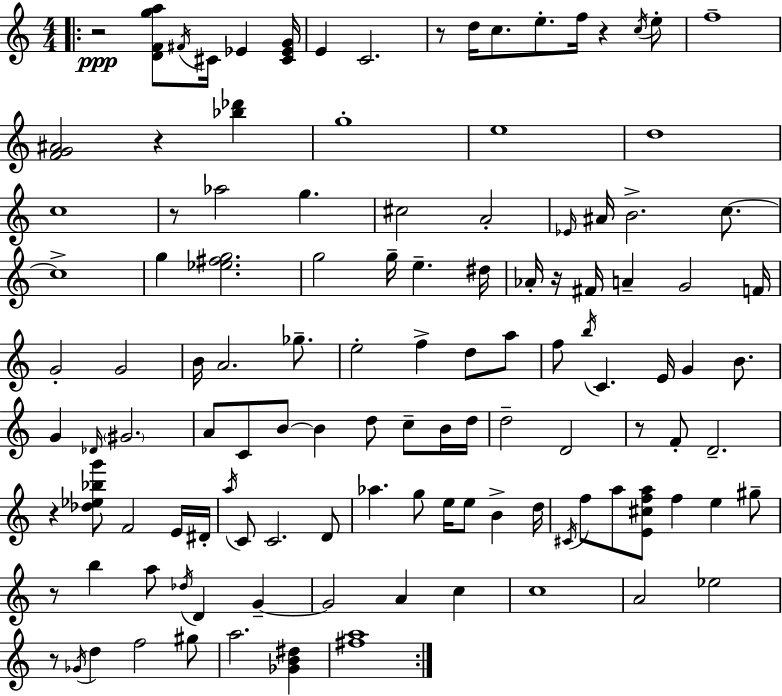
R/h [D4,F4,G5,A5]/e {F#4/s} C#4/s Eb4/q [C#4,Eb4,G4]/s E4/q C4/h. R/e D5/s C5/e. E5/e. F5/s R/q {C5/s} E5/e F5/w [F4,G4,A#4]/h R/q [Bb5,Db6]/q G5/w E5/w D5/w C5/w R/e Ab5/h G5/q. C#5/h A4/h {Eb4/s} A#4/s B4/h. C5/e. C5/w G5/q [Eb5,F#5,G5]/h. G5/h G5/s E5/q. D#5/s Ab4/s R/s F#4/s A4/q G4/h F4/s G4/h G4/h B4/s A4/h. Gb5/e. E5/h F5/q D5/e A5/e F5/e {B5/s} C4/q. E4/s G4/q B4/e. G4/q {Db4/s} G#4/h. A4/e C4/e B4/e B4/q D5/e C5/e B4/s D5/s D5/h D4/h R/e F4/e D4/h. R/q [Db5,Eb5,Bb5,G6]/e F4/h E4/s D#4/s {A5/s} C4/e C4/h. D4/e Ab5/q. G5/e E5/s E5/e B4/q D5/s {C#4/s} F5/e A5/e [E4,C#5,F5,A5]/e F5/q E5/q G#5/e R/e B5/q A5/e {Db5/s} D4/q G4/q G4/h A4/q C5/q C5/w A4/h Eb5/h R/e {Gb4/s} D5/q F5/h G#5/e A5/h. [Gb4,B4,D#5]/q [F#5,A5]/w